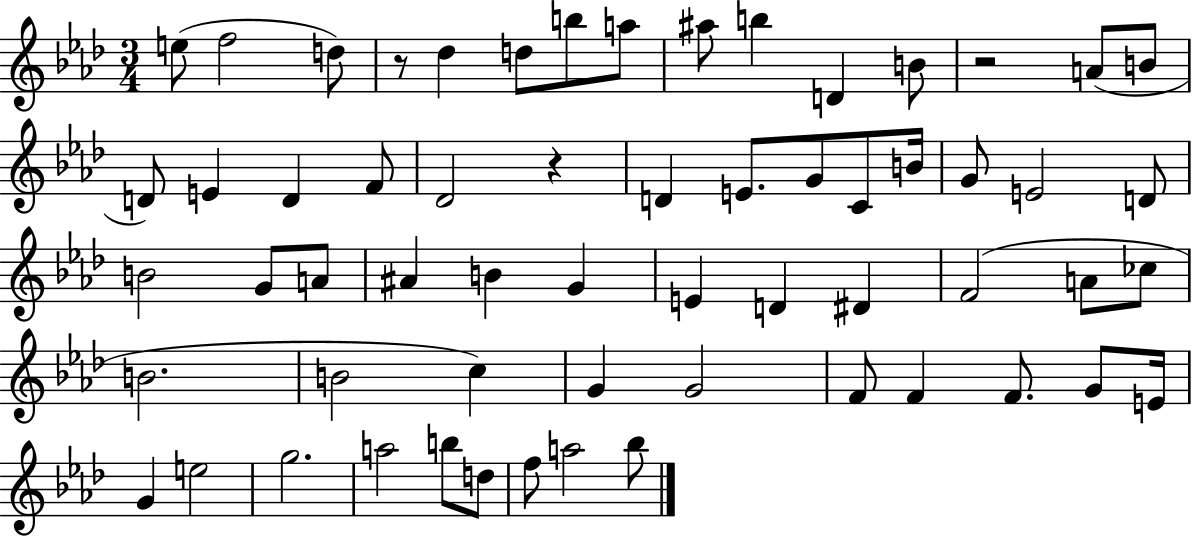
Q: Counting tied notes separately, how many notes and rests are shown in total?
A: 60